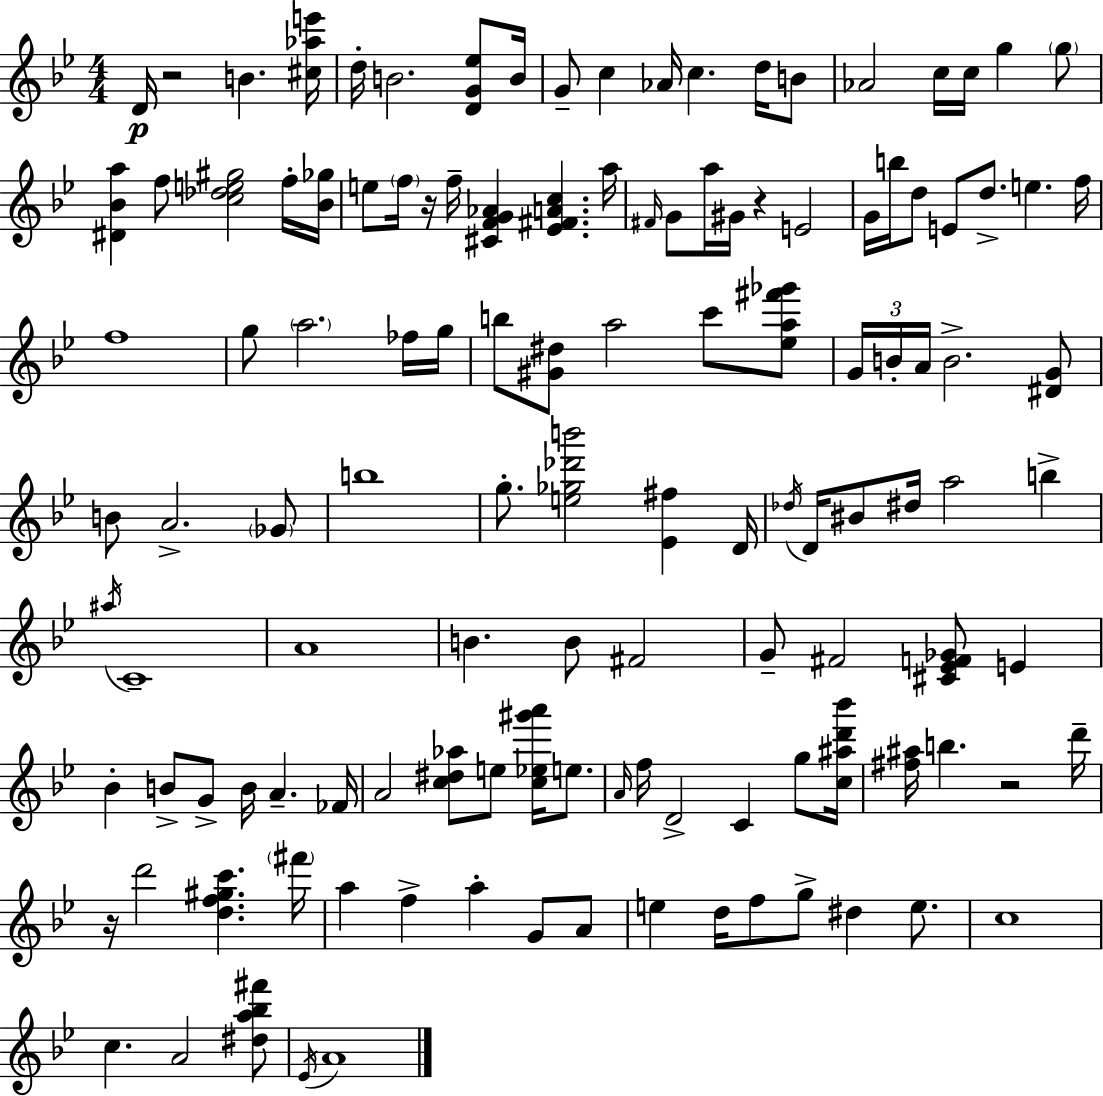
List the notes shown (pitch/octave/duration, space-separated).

D4/s R/h B4/q. [C#5,Ab5,E6]/s D5/s B4/h. [D4,G4,Eb5]/e B4/s G4/e C5/q Ab4/s C5/q. D5/s B4/e Ab4/h C5/s C5/s G5/q G5/e [D#4,Bb4,A5]/q F5/e [C5,Db5,E5,G#5]/h F5/s [Bb4,Gb5]/s E5/e F5/s R/s F5/s [C#4,F4,G4,Ab4]/q [Eb4,F#4,A4,C5]/q. A5/s {F#4/s} G4/e A5/s G#4/s R/q E4/h G4/s B5/s D5/e E4/e D5/e. E5/q. F5/s F5/w G5/e A5/h. Fb5/s G5/s B5/e [G#4,D#5]/e A5/h C6/e [Eb5,A5,F#6,Gb6]/e 3(G4/s B4/s A4/s) B4/h. [D#4,G4]/e B4/e A4/h. Gb4/e B5/w G5/e. [E5,Gb5,Db6,B6]/h [Eb4,F#5]/q D4/s {Db5/s} D4/s B#4/e D#5/s A5/h B5/q {A#5/s} C4/w A4/w B4/q. B4/e F#4/h G4/e F#4/h [C#4,Eb4,F4,Gb4]/e E4/q Bb4/q B4/e G4/e B4/s A4/q. Fb4/s A4/h [C5,D#5,Ab5]/e E5/e [C5,Eb5,G#6,A6]/s E5/e. {A4/s} F5/s D4/h C4/q G5/e [C5,A#5,D6,Bb6]/s [F#5,A#5]/s B5/q. R/h D6/s R/s D6/h [D5,F5,G#5,C6]/q. F#6/s A5/q F5/q A5/q G4/e A4/e E5/q D5/s F5/e G5/e D#5/q E5/e. C5/w C5/q. A4/h [D#5,A5,Bb5,F#6]/e {Eb4/s} A4/w